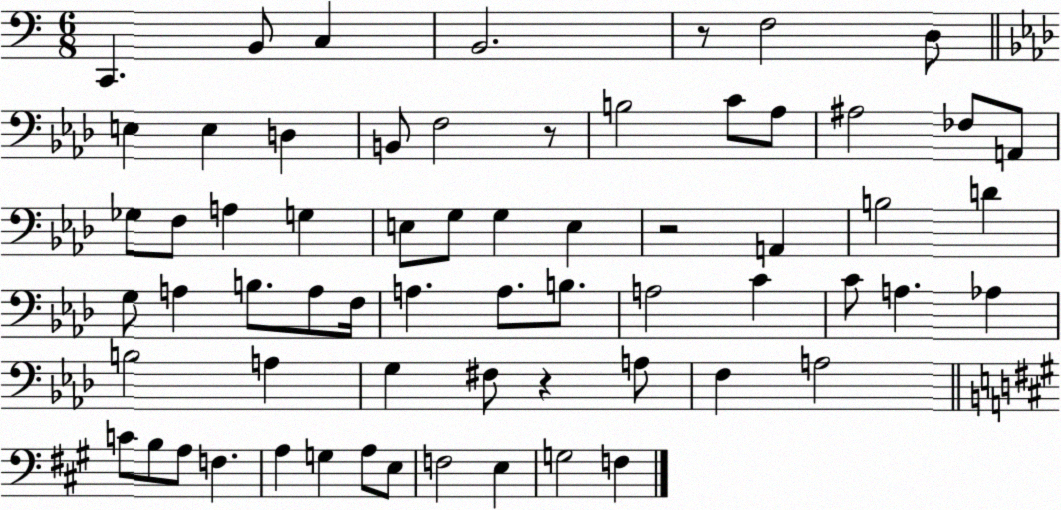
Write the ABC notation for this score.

X:1
T:
M:6/8
L:1/8
K:C clef=bass
C,,3 B,, C,2 | B,,6 | z F,4 D, ||
K:Ab clef=bass
=E,2 =E,2 =D,2 | =B,, F,4 z | =B,4 C A, | ^A,4 _F, =A,, |
_G, F, =A,2 =G,2 | =E, G, G,2 =E,2 | z4 =A,,2 | =B,4 =D2 |
G, =A,2 =B,3/2 =A, F,/2 | =A,3 =A,3/2 =B,3/2 | =A,4 C2 | C =A,3 _A,2 |
=B,4 =A,2 | G,2 ^F, z2 =A, | F,2 =A,4 ||
K:A clef=bass
=C B, A, =F,3 | A,2 =G,2 A, E, | =F,4 E,2 | =G,4 =F,2 |]